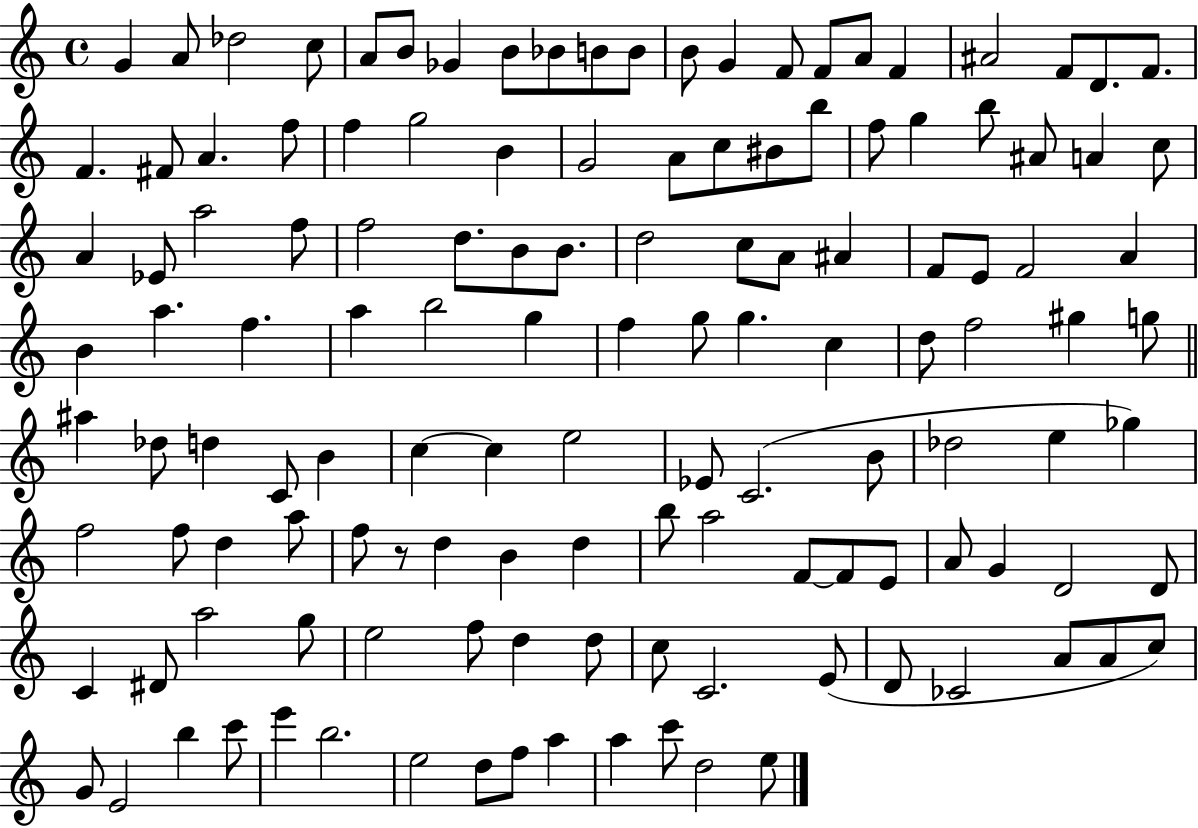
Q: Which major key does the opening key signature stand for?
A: C major